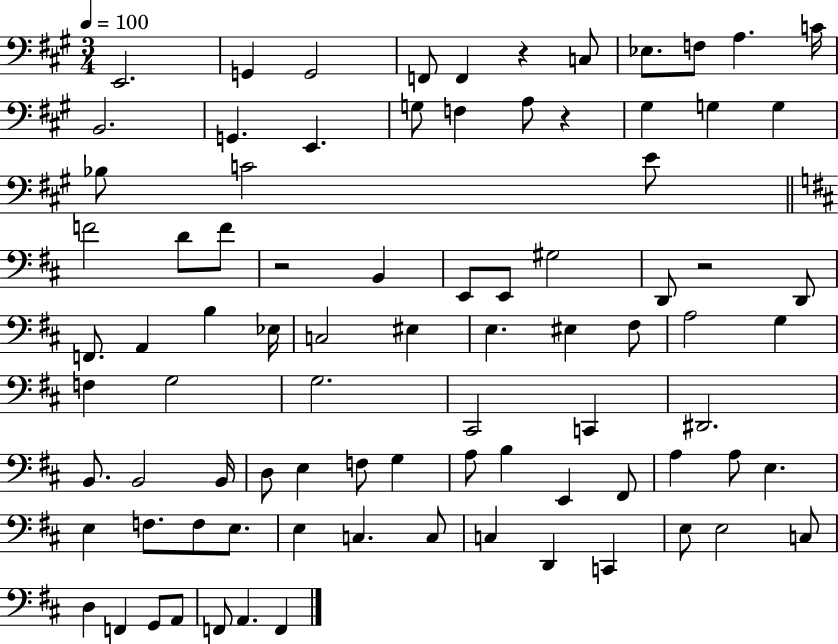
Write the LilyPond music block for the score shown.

{
  \clef bass
  \numericTimeSignature
  \time 3/4
  \key a \major
  \tempo 4 = 100
  e,2. | g,4 g,2 | f,8 f,4 r4 c8 | ees8. f8 a4. c'16 | \break b,2. | g,4. e,4. | g8 f4 a8 r4 | gis4 g4 g4 | \break bes8 c'2 e'8 | \bar "||" \break \key b \minor f'2 d'8 f'8 | r2 b,4 | e,8 e,8 gis2 | d,8 r2 d,8 | \break f,8. a,4 b4 ees16 | c2 eis4 | e4. eis4 fis8 | a2 g4 | \break f4 g2 | g2. | cis,2 c,4 | dis,2. | \break b,8. b,2 b,16 | d8 e4 f8 g4 | a8 b4 e,4 fis,8 | a4 a8 e4. | \break e4 f8. f8 e8. | e4 c4. c8 | c4 d,4 c,4 | e8 e2 c8 | \break d4 f,4 g,8 a,8 | f,8 a,4. f,4 | \bar "|."
}